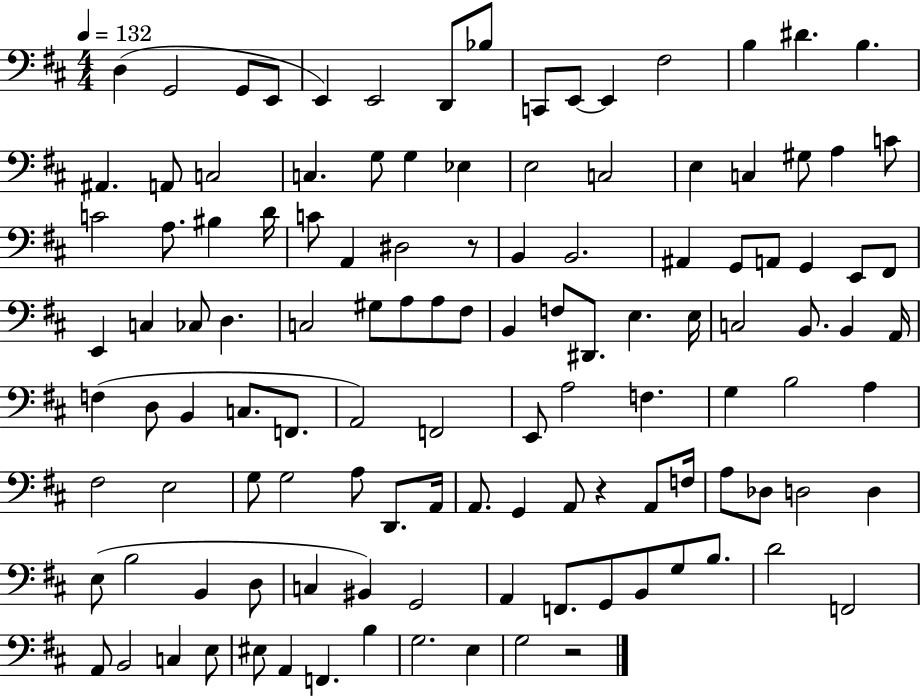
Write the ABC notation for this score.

X:1
T:
M:4/4
L:1/8
Q:1/4=132
K:D clef=bass
(D,2 G,,4 G,, E,, | E,,2) E,,4 D,, _B, | =C,, E,,- E,,2 F,4 | B,2 ^D3 B,3 |
^A,,3 =A,, =C,4 | =C,3 G, G,2 _E,2 | E,4 =C,4 | E,2 =C,2 ^G, A,2 =C |
=C4 A,3/2 ^B,2 D/2 | =C A,,2 ^D,4 z | B,,2 B,,6 | ^A,,2 G,, =A,, G,,2 E,, F,, |
E,,2 =C,2 _C, D,3 | =C,4 ^G, A, A, F, | B,,2 =F, ^D,,3/2 E,3 E,/2 | =C,4 B,,3/2 B,,2 A,,/2 |
(=F,2 D, B,,2 =C,3/2 =F,,3/2 | A,,4) =F,,4 | E,, A,4 =F,3 | G,2 B,4 A,2 |
F,4 E,4 | G, G,4 A, D,,3/2 A,,/2 | A,,3/2 G,,2 A,, z2 A,, =F,/2 | A, _D, =D,4 =D,2 |
(E, B,4 B,,2 D, | =C,2 ^B,,2) G,,4 | A,,2 =F,,3/2 G,, B,, G, B,3/2 | D4 =F,,4 |
A,, B,,4 =C,2 E, | ^E, A,,2 =F,,3 B,2 | G,6 E,2 | G,4 z4 |]